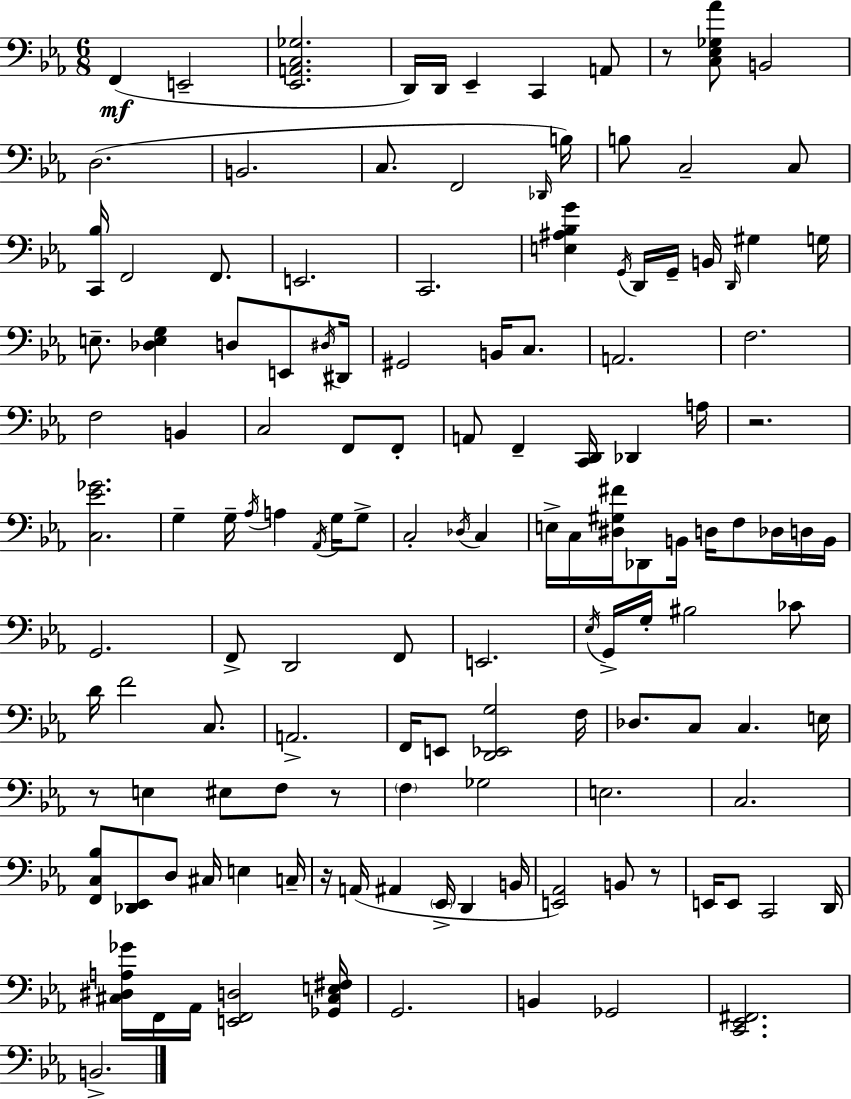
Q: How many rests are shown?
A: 6